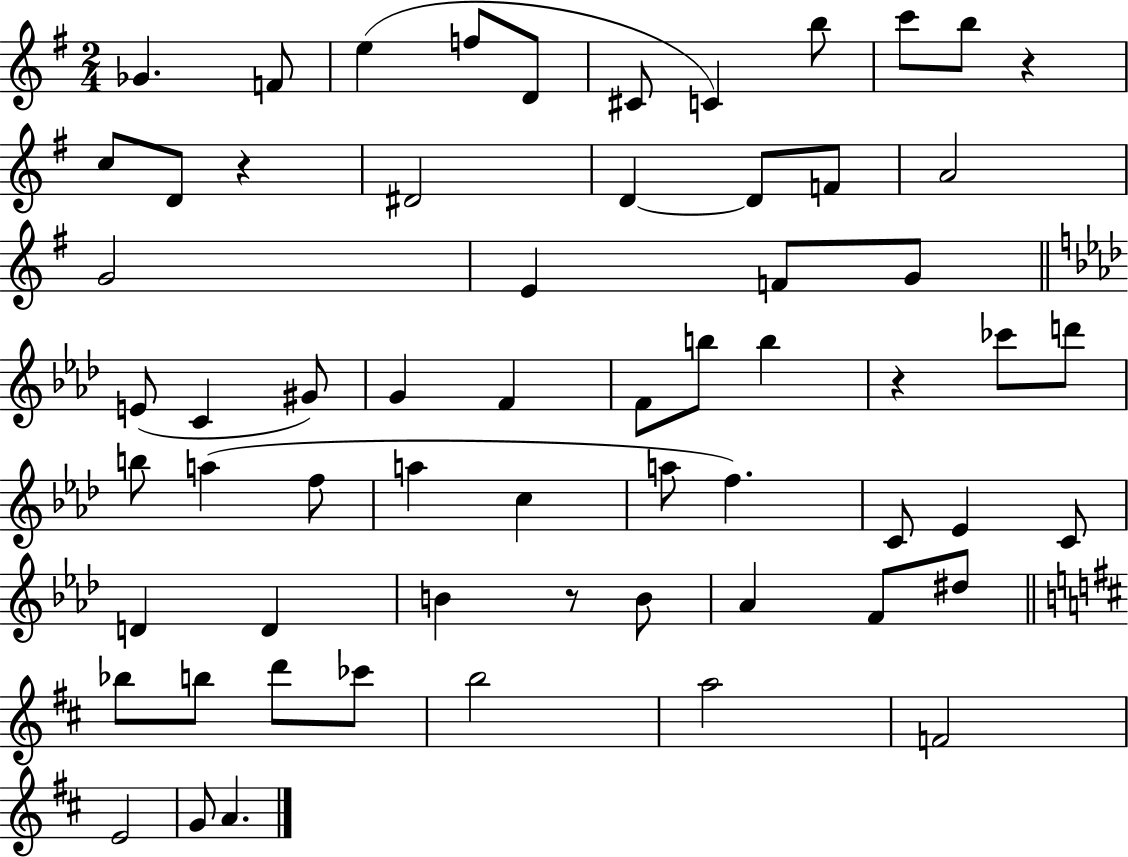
Gb4/q. F4/e E5/q F5/e D4/e C#4/e C4/q B5/e C6/e B5/e R/q C5/e D4/e R/q D#4/h D4/q D4/e F4/e A4/h G4/h E4/q F4/e G4/e E4/e C4/q G#4/e G4/q F4/q F4/e B5/e B5/q R/q Cb6/e D6/e B5/e A5/q F5/e A5/q C5/q A5/e F5/q. C4/e Eb4/q C4/e D4/q D4/q B4/q R/e B4/e Ab4/q F4/e D#5/e Bb5/e B5/e D6/e Cb6/e B5/h A5/h F4/h E4/h G4/e A4/q.